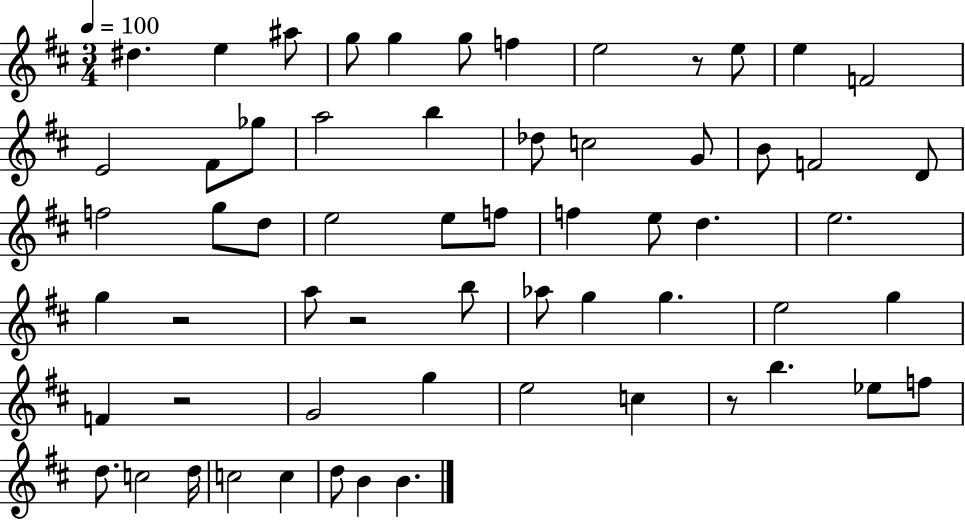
X:1
T:
M:3/4
L:1/8
Q:1/4=100
K:D
^d3 e2 ^a | g g2 g =f2 | e4 z e | e2 =F4 |
E4 F _g | a4 b2 | _d =c4 G | B =F4 D |
=f4 g d | e4 e =f | =f2 e d3 | e6 |
g2 z4 | a z4 b | _a g2 g3 | e4 g2 |
=F2 z4 | G4 g2 | e4 =c2 | z b3 _e =f |
d3/2 =c4 d/2 | =c4 =c2 | d B2 B3 |]